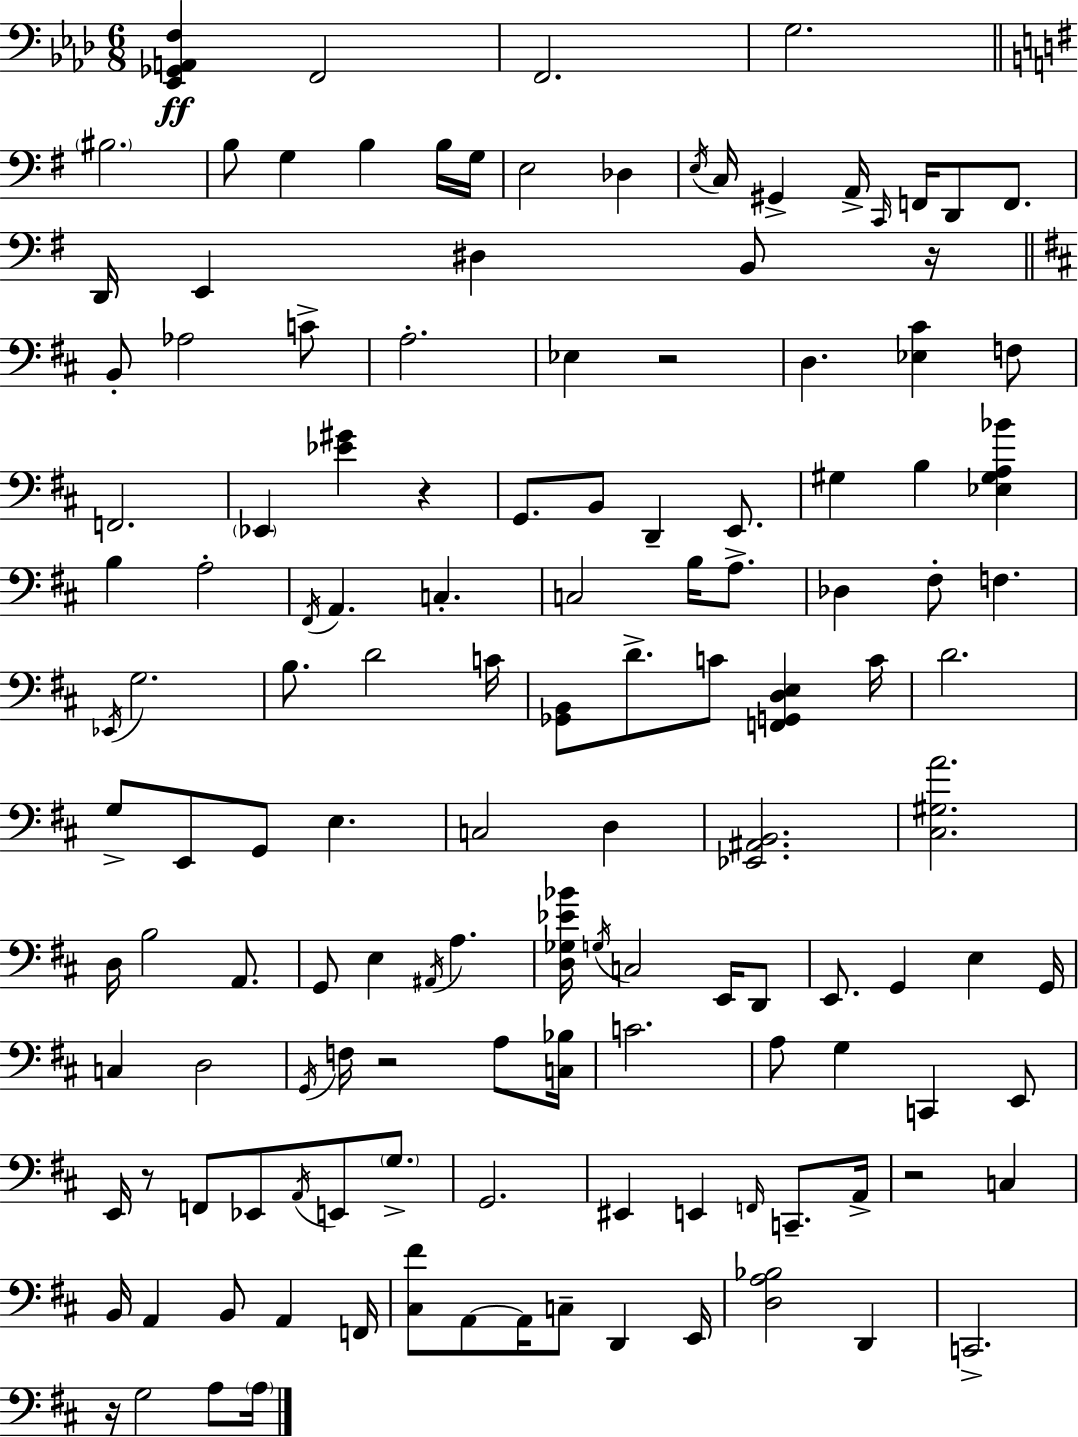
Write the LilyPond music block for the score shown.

{
  \clef bass
  \numericTimeSignature
  \time 6/8
  \key f \minor
  <ees, ges, a, f>4\ff f,2 | f,2. | g2. | \bar "||" \break \key g \major \parenthesize bis2. | b8 g4 b4 b16 g16 | e2 des4 | \acciaccatura { e16 } c16 gis,4-> a,16-> \grace { c,16 } f,16 d,8 f,8. | \break d,16 e,4 dis4 b,8 r16 | \bar "||" \break \key d \major b,8-. aes2 c'8-> | a2.-. | ees4 r2 | d4. <ees cis'>4 f8 | \break f,2. | \parenthesize ees,4 <ees' gis'>4 r4 | g,8. b,8 d,4-- e,8. | gis4 b4 <ees gis a bes'>4 | \break b4 a2-. | \acciaccatura { fis,16 } a,4. c4.-. | c2 b16 a8.-> | des4 fis8-. f4. | \break \acciaccatura { ees,16 } g2. | b8. d'2 c'16 | <ges, b,>8 d'8.-> c'8 <f, g, d e>4 c'16 | d'2. | \break g8-> e,8 g,8 e4. | c2 d4 | <ees, ais, b,>2. | <cis gis a'>2. | \break d16 b2 a,8. | g,8 e4 \acciaccatura { ais,16 } a4. | <d ges ees' bes'>16 \acciaccatura { g16 } c2 e,16 d,8 | e,8. g,4 e4 g,16 | \break c4 d2 | \acciaccatura { g,16 } f16 r2 a8 <c bes>16 | c'2. | a8 g4 c,4 e,8 | \break e,16 r8 f,8 ees,8 \acciaccatura { a,16 } e,8 \parenthesize g8.-> | g,2. | eis,4 e,4 \grace { f,16 } c,8.-- a,16-> | r2 c4 | \break b,16 a,4 b,8 a,4 f,16 | <cis fis'>8 a,8~ a,16 c8-- d,4 e,16 | <d a bes>2 d,4 | c,2.-> | \break r16 g2 a8 \parenthesize a16 | \bar "|."
}